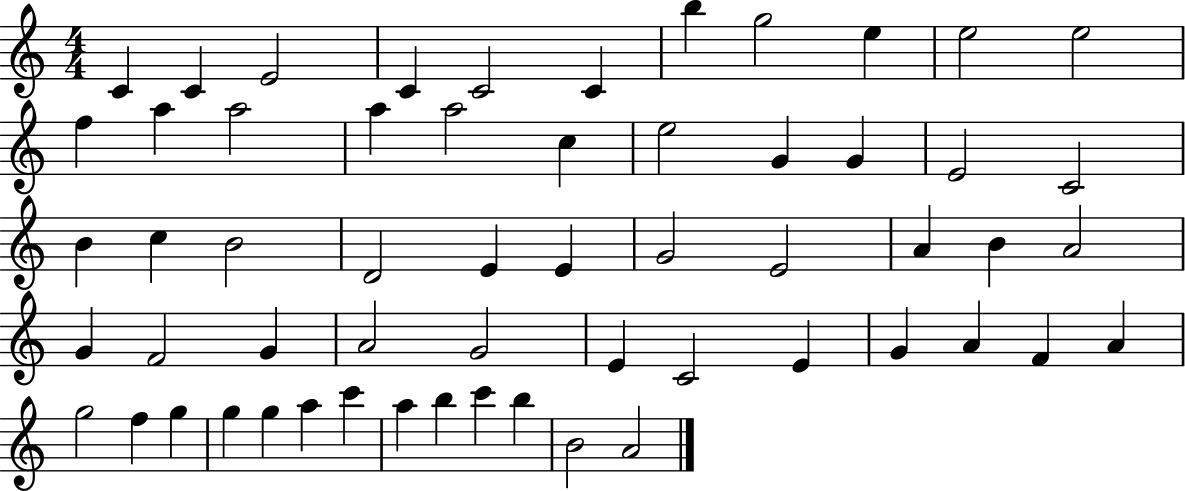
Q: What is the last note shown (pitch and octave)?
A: A4